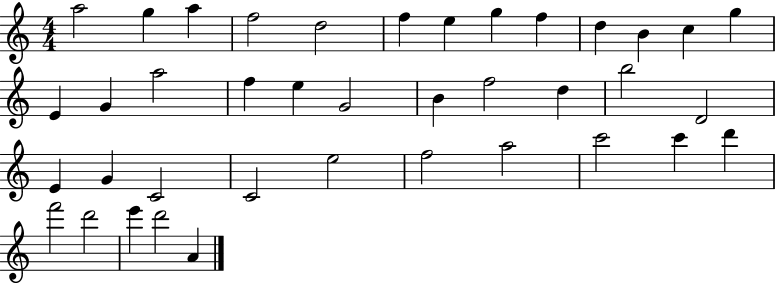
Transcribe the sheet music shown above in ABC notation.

X:1
T:
M:4/4
L:1/8
K:C
a4 g2 a2 | f4 d4 | f2 e2 g2 f2 | d2 B2 c2 g2 |
E2 G2 a4 | f2 e2 G4 | B2 f4 d2 | b4 D4 |
E2 G2 C4 | C4 e4 | f4 a4 | c'4 c'2 d'2 |
f'4 d'4 | e'2 d'4 A2 |]